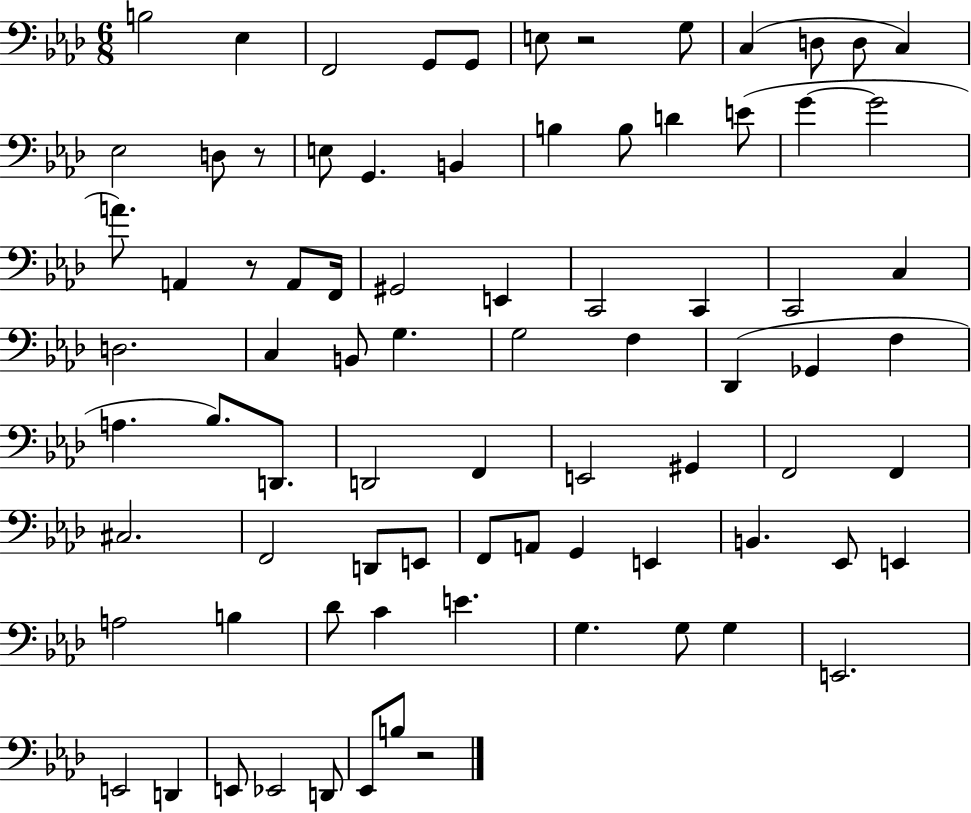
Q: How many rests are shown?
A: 4